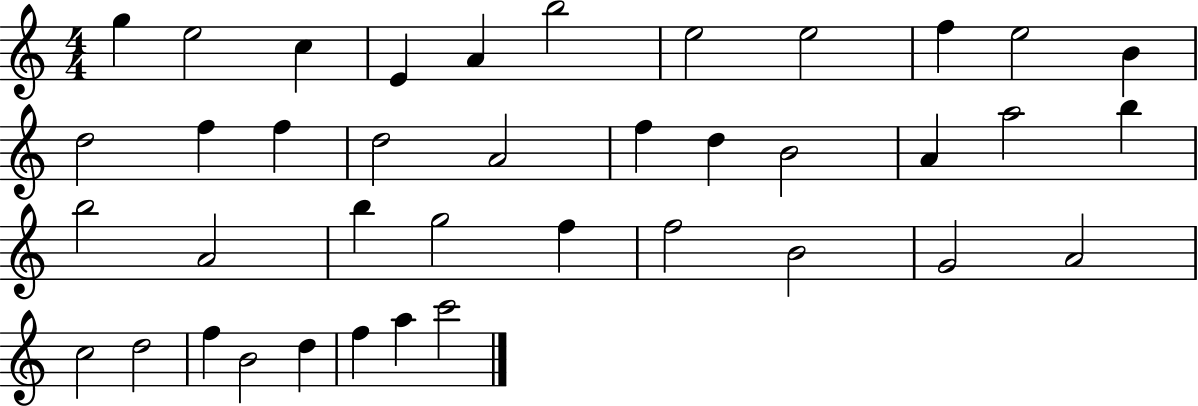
G5/q E5/h C5/q E4/q A4/q B5/h E5/h E5/h F5/q E5/h B4/q D5/h F5/q F5/q D5/h A4/h F5/q D5/q B4/h A4/q A5/h B5/q B5/h A4/h B5/q G5/h F5/q F5/h B4/h G4/h A4/h C5/h D5/h F5/q B4/h D5/q F5/q A5/q C6/h